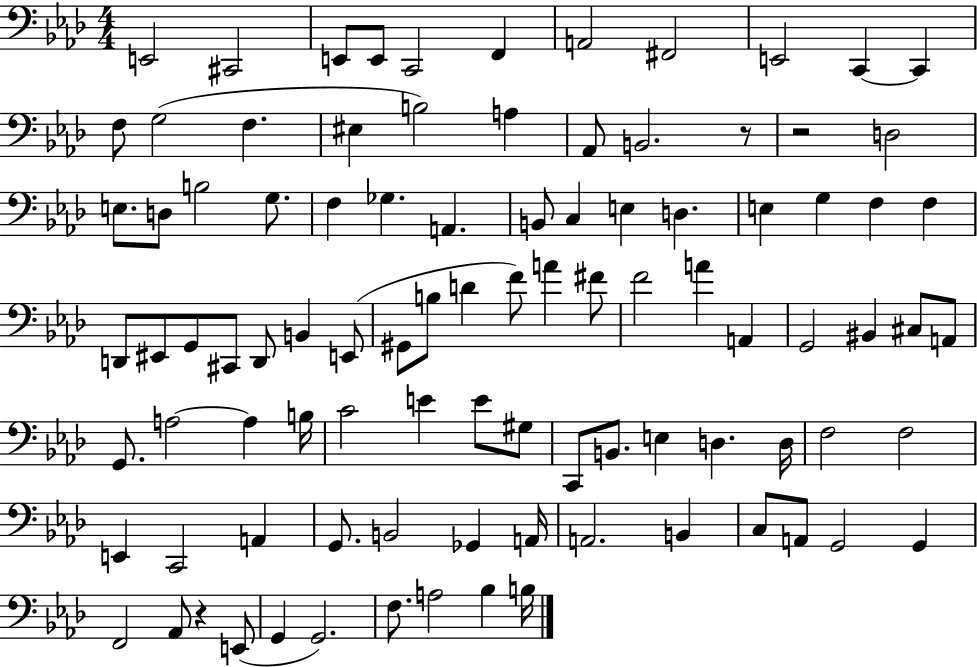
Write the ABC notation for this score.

X:1
T:
M:4/4
L:1/8
K:Ab clef=bass
=E,,4 ^C,,4 | =E,, =E,, C,,4 F,,2 | =A,,4 ^F,,4 | =E,,4 C,,2- C,,2 |
F, (G,4 F,3 | ^E,2 =B,4) =A,2 | A,, =B,,6 z | z4 =D,4 |
=E,3/2 =D, =B,4 G,3/2 | F,2 _G,3 =A,,3 | =B,, C,2 =E,2 =D,3 | =E,2 G,2 F,2 F,2 |
=D,, ^E,, G,, ^C,, =D,, =B,,2 (=E,, | ^G,, =B, =D2 F) =A2 ^F | F4 =A2 =A,,2 | G,,4 ^B,,2 ^C, =A,, |
G,,3/2 =A,4- =A,2 =B,/2 | C4 =E2 =E ^G, | C,, =B,,3/2 =E,2 =D,3 =D,/2 | F,4 F,4 |
=E,,2 C,,4 =A,,2 | G,,3/2 =B,,4 _G,,2 =A,,/2 | =A,,6 =B,,2 | C, =A,, G,,4 G,,2 |
F,,4 A,, z2 (=E,, | G,,2 G,,6) | F,3/2 =A,4 B,2 =B,/2 |]